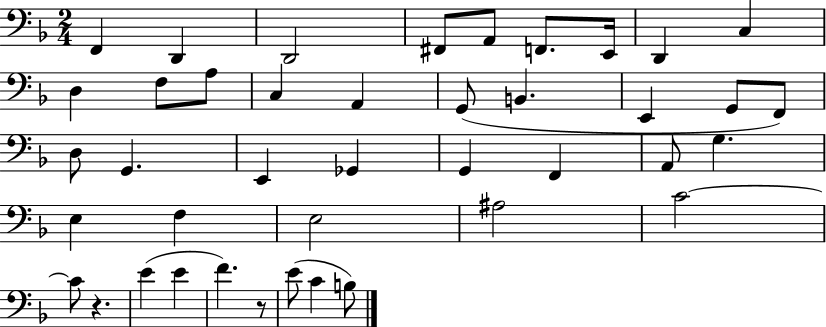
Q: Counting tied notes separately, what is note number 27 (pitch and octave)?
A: G3